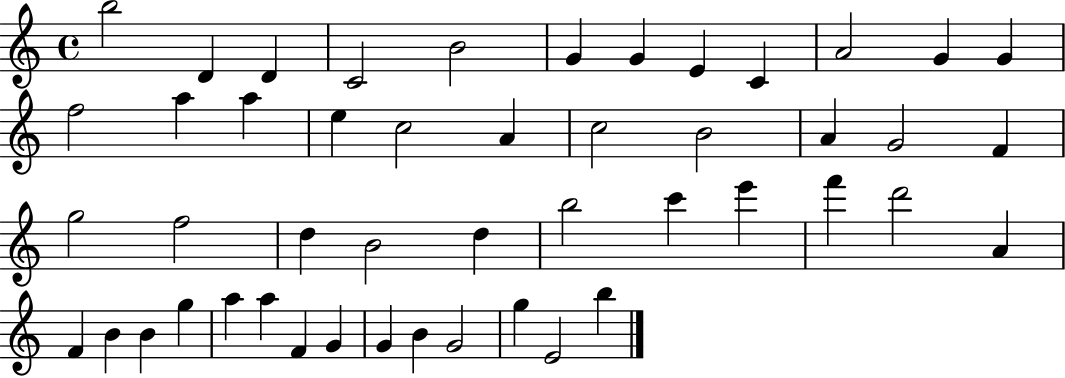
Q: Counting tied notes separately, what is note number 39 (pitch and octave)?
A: A5